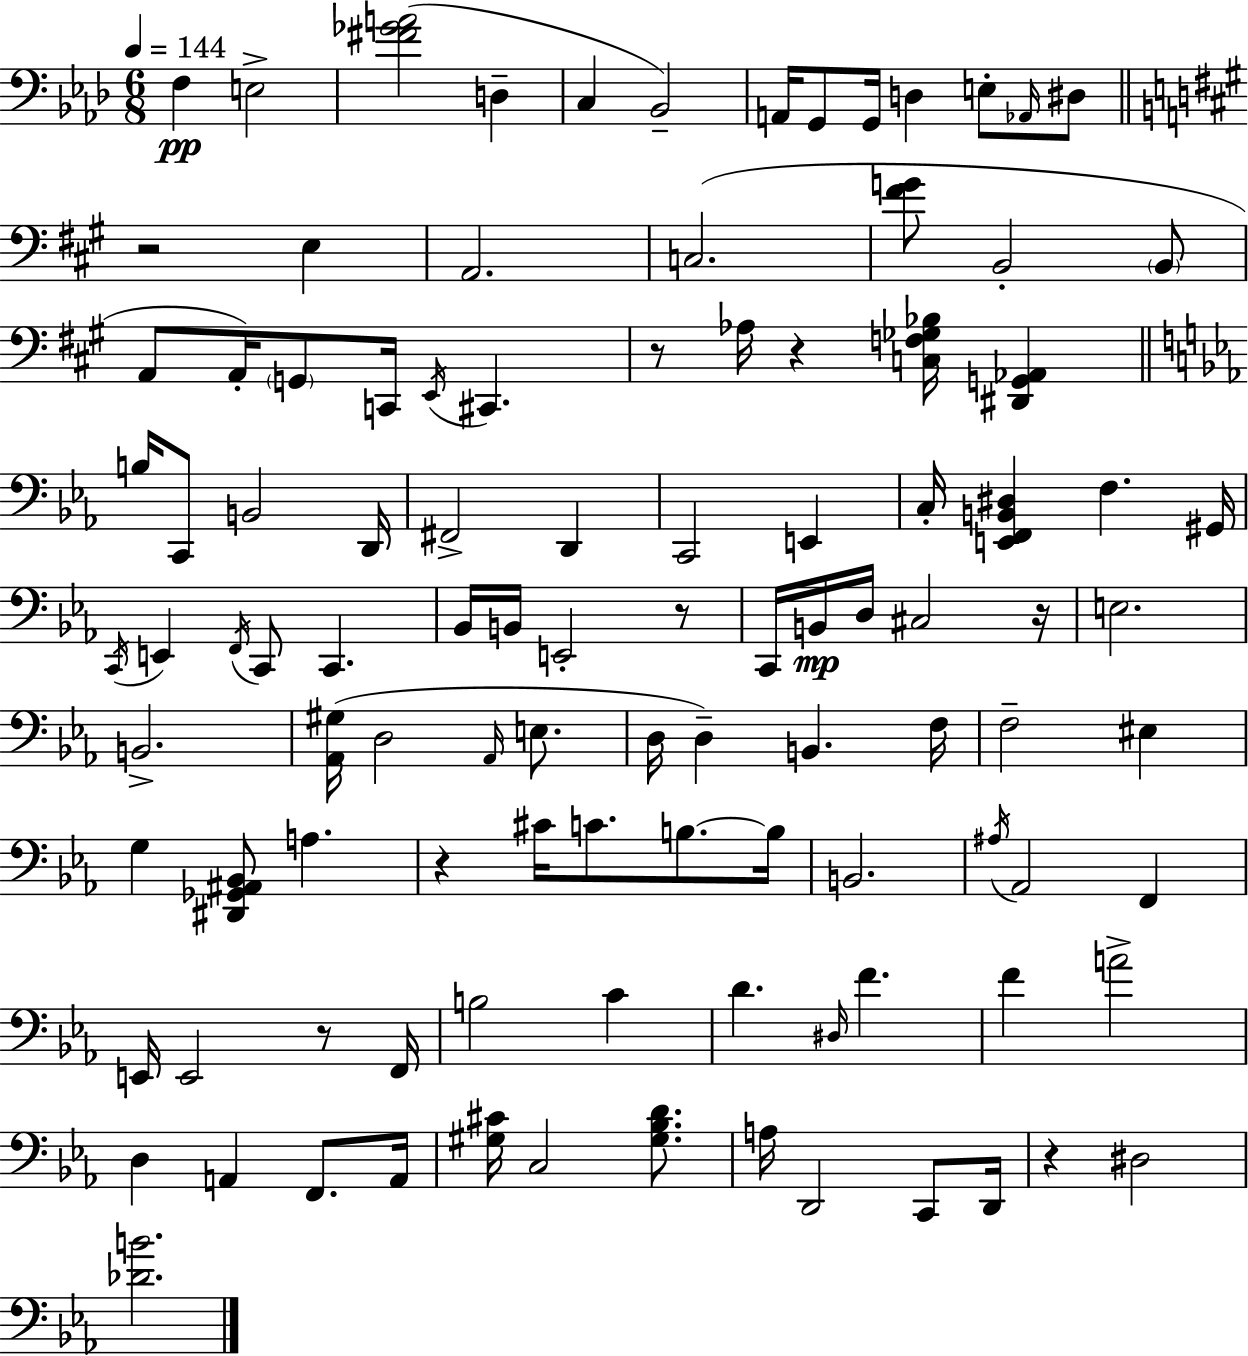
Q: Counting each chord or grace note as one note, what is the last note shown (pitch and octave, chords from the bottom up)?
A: [Db4,B4]